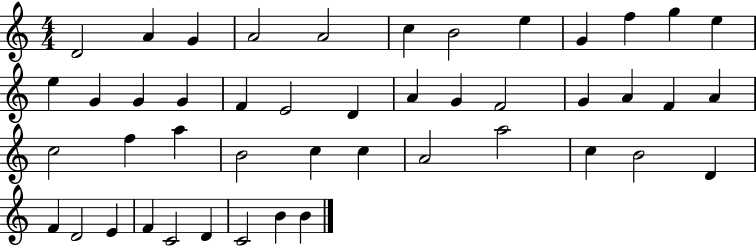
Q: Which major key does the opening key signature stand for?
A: C major